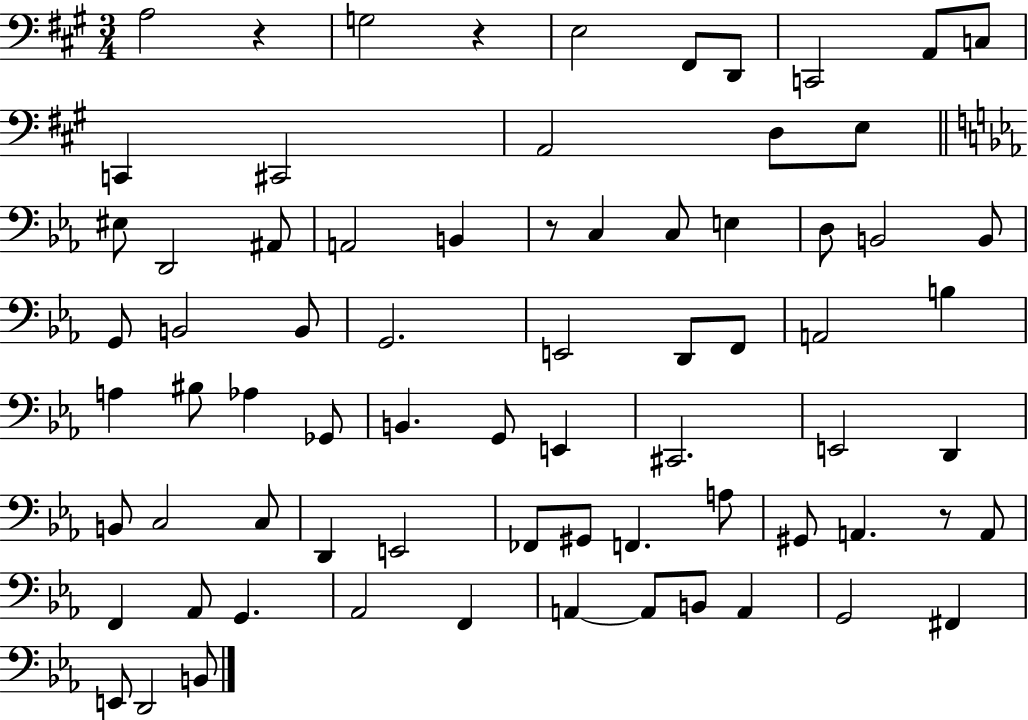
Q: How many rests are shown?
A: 4